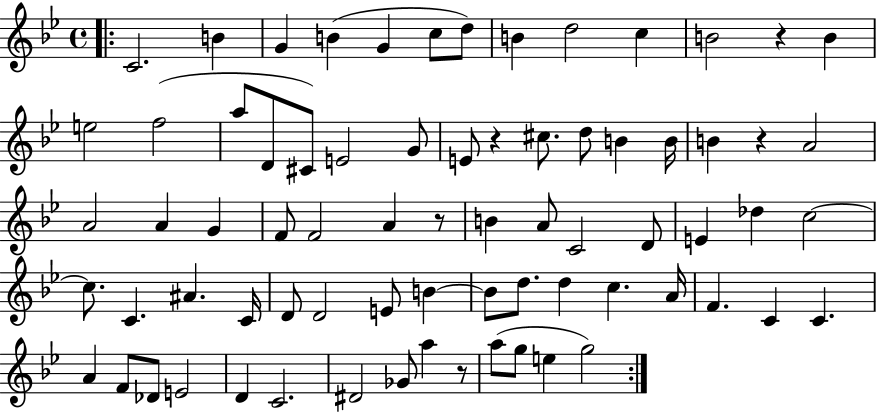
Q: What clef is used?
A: treble